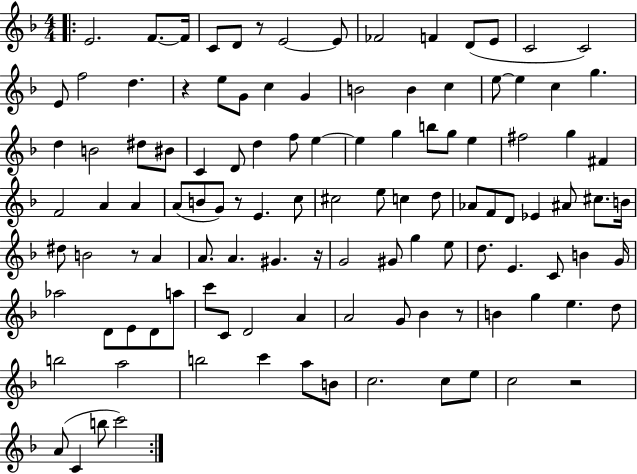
E4/h. F4/e. F4/s C4/e D4/e R/e E4/h E4/e Fb4/h F4/q D4/e E4/e C4/h C4/h E4/e F5/h D5/q. R/q E5/e G4/e C5/q G4/q B4/h B4/q C5/q E5/e E5/q C5/q G5/q. D5/q B4/h D#5/e B#4/e C4/q D4/e D5/q F5/e E5/q E5/q G5/q B5/e G5/e E5/q F#5/h G5/q F#4/q F4/h A4/q A4/q A4/e B4/e G4/e R/e E4/q. C5/e C#5/h E5/e C5/q D5/e Ab4/e F4/e D4/e Eb4/q A#4/e C#5/e. B4/s D#5/e B4/h R/e A4/q A4/e. A4/q. G#4/q. R/s G4/h G#4/e G5/q E5/e D5/e. E4/q. C4/e B4/q G4/s Ab5/h D4/e E4/e D4/e A5/e C6/e C4/e D4/h A4/q A4/h G4/e Bb4/q R/e B4/q G5/q E5/q. D5/e B5/h A5/h B5/h C6/q A5/e B4/e C5/h. C5/e E5/e C5/h R/h A4/e C4/q B5/e C6/h